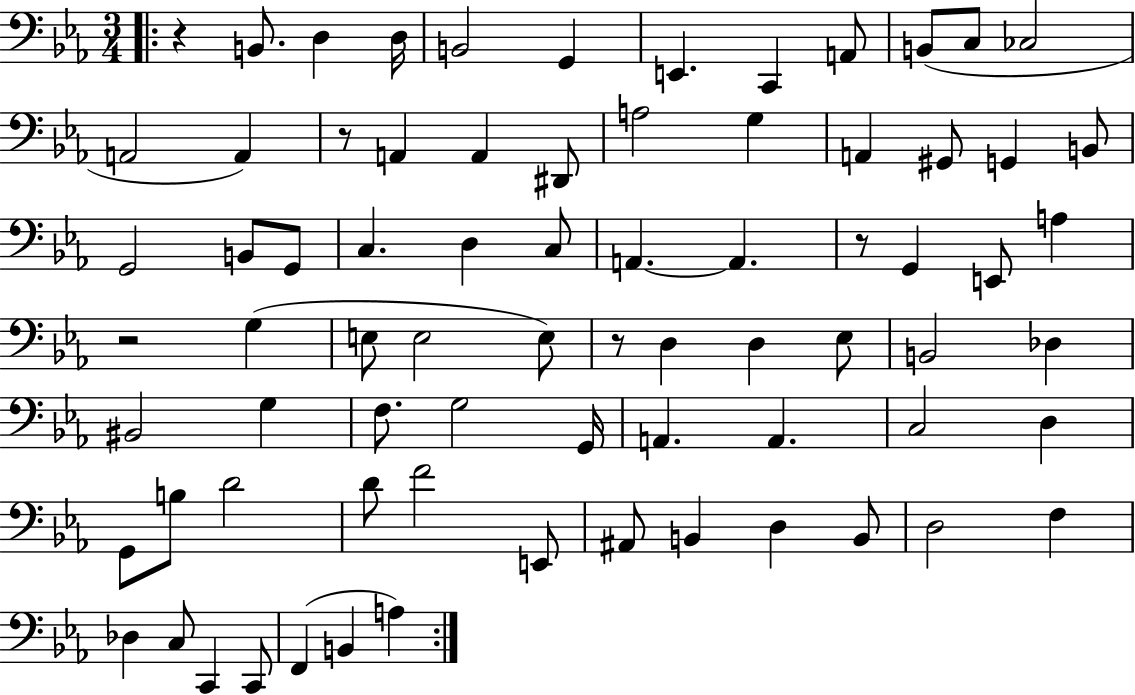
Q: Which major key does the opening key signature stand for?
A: Eb major